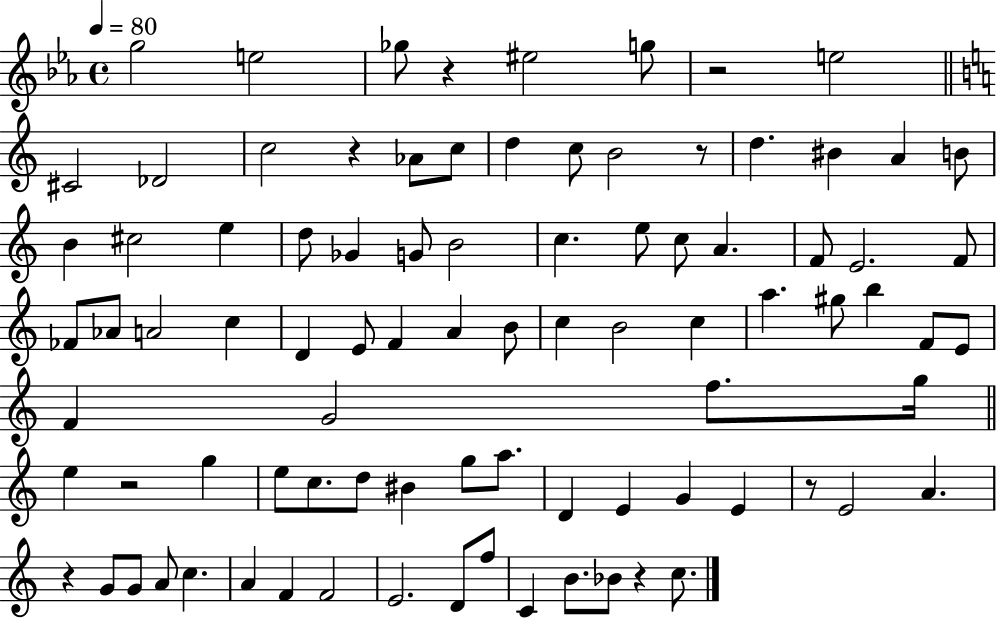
X:1
T:
M:C
L:1/8
Q:1/4=80
K:Eb
g4 =e4 | _g z2 ^e4 =g | z4 =e4 ||
K:C
^C4 _D4 | c4 z2 _A c | d2 c B4 z | d3 ^B2 A2 =B |
B2 ^c4 e2 | d _G2 =G B4 | c3 e c A3 | F E6 F |
_F _A =A4 c2 | D2 E F2 A2 B | c2 B4 c2 | a3 ^g b2 F E |
F2 G4 f3/2 g/2 ||
K:Am
e2 z4 g2 | e c3/2 d ^B2 g a3/2 | D2 E2 G2 E2 | z E4 A3 |
z2 G G A c3 | A2 F2 F4 | E6 D f | C2 B3/2 _B z2 c3/2 |]